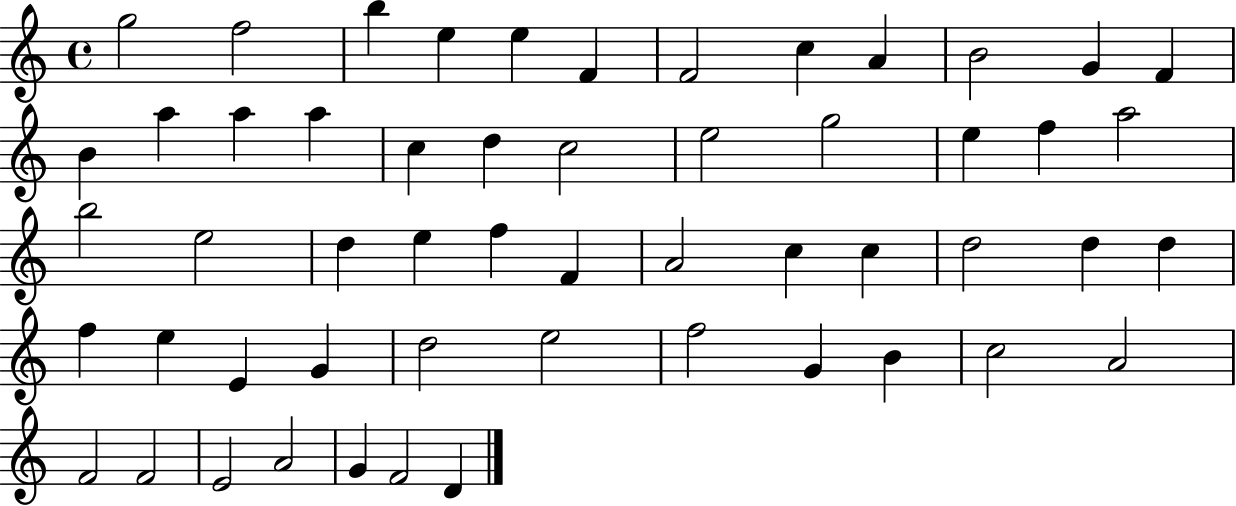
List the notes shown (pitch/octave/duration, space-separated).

G5/h F5/h B5/q E5/q E5/q F4/q F4/h C5/q A4/q B4/h G4/q F4/q B4/q A5/q A5/q A5/q C5/q D5/q C5/h E5/h G5/h E5/q F5/q A5/h B5/h E5/h D5/q E5/q F5/q F4/q A4/h C5/q C5/q D5/h D5/q D5/q F5/q E5/q E4/q G4/q D5/h E5/h F5/h G4/q B4/q C5/h A4/h F4/h F4/h E4/h A4/h G4/q F4/h D4/q